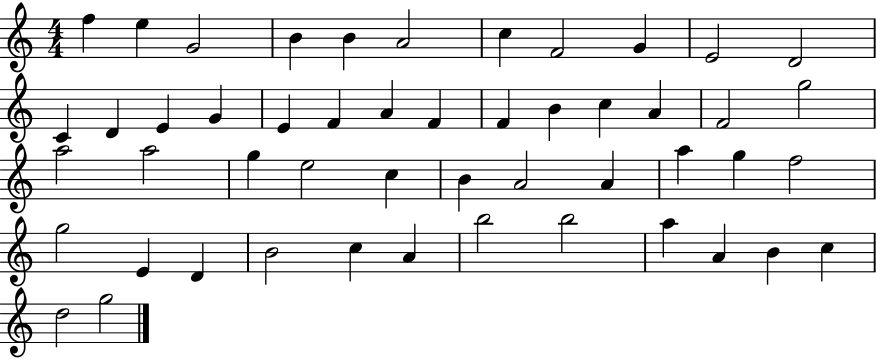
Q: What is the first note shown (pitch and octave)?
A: F5